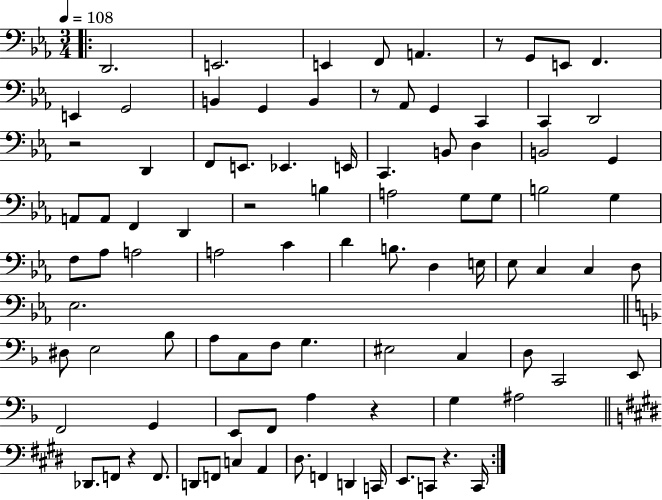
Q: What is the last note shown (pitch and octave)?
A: C2